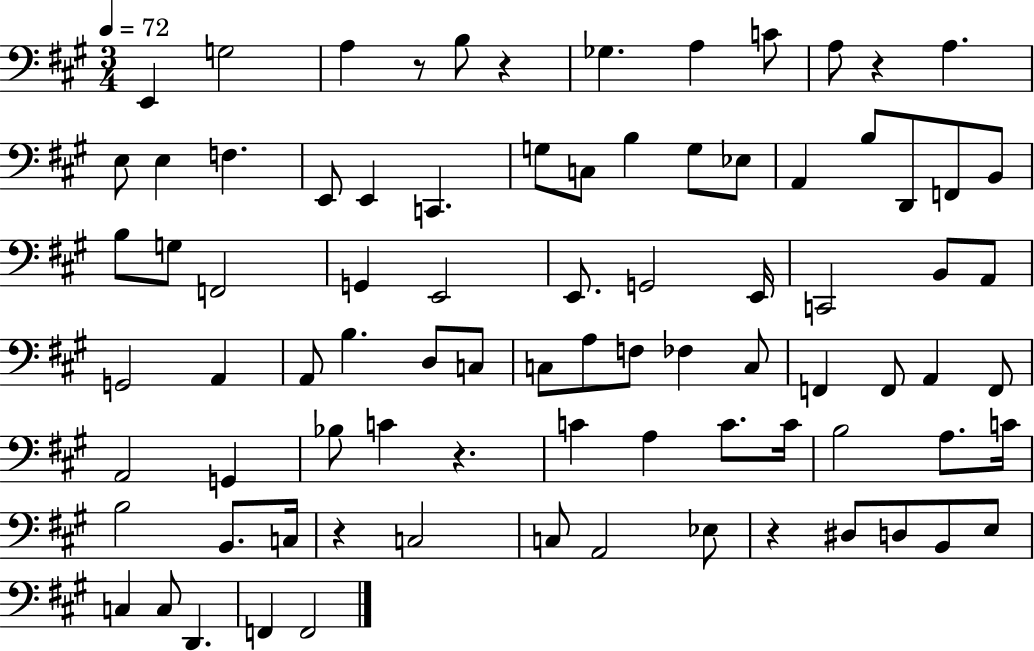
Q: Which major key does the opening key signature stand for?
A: A major